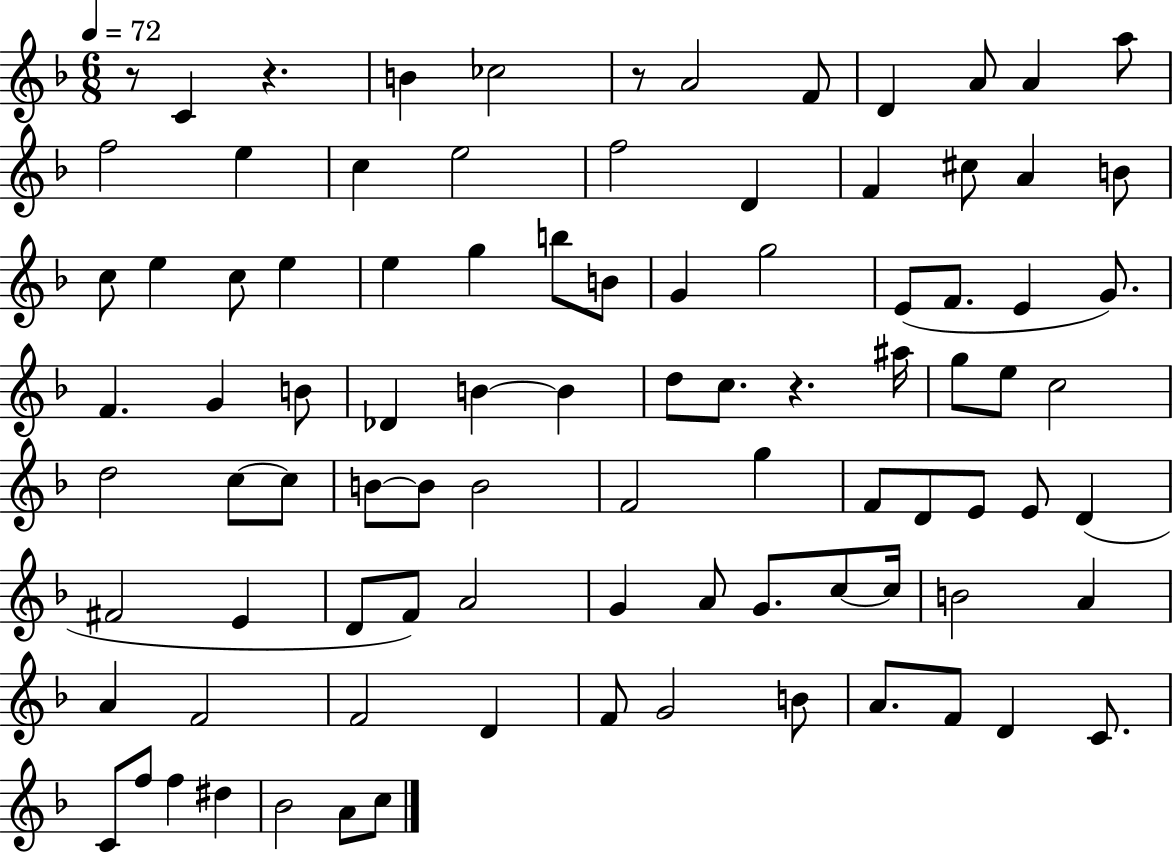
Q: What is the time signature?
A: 6/8